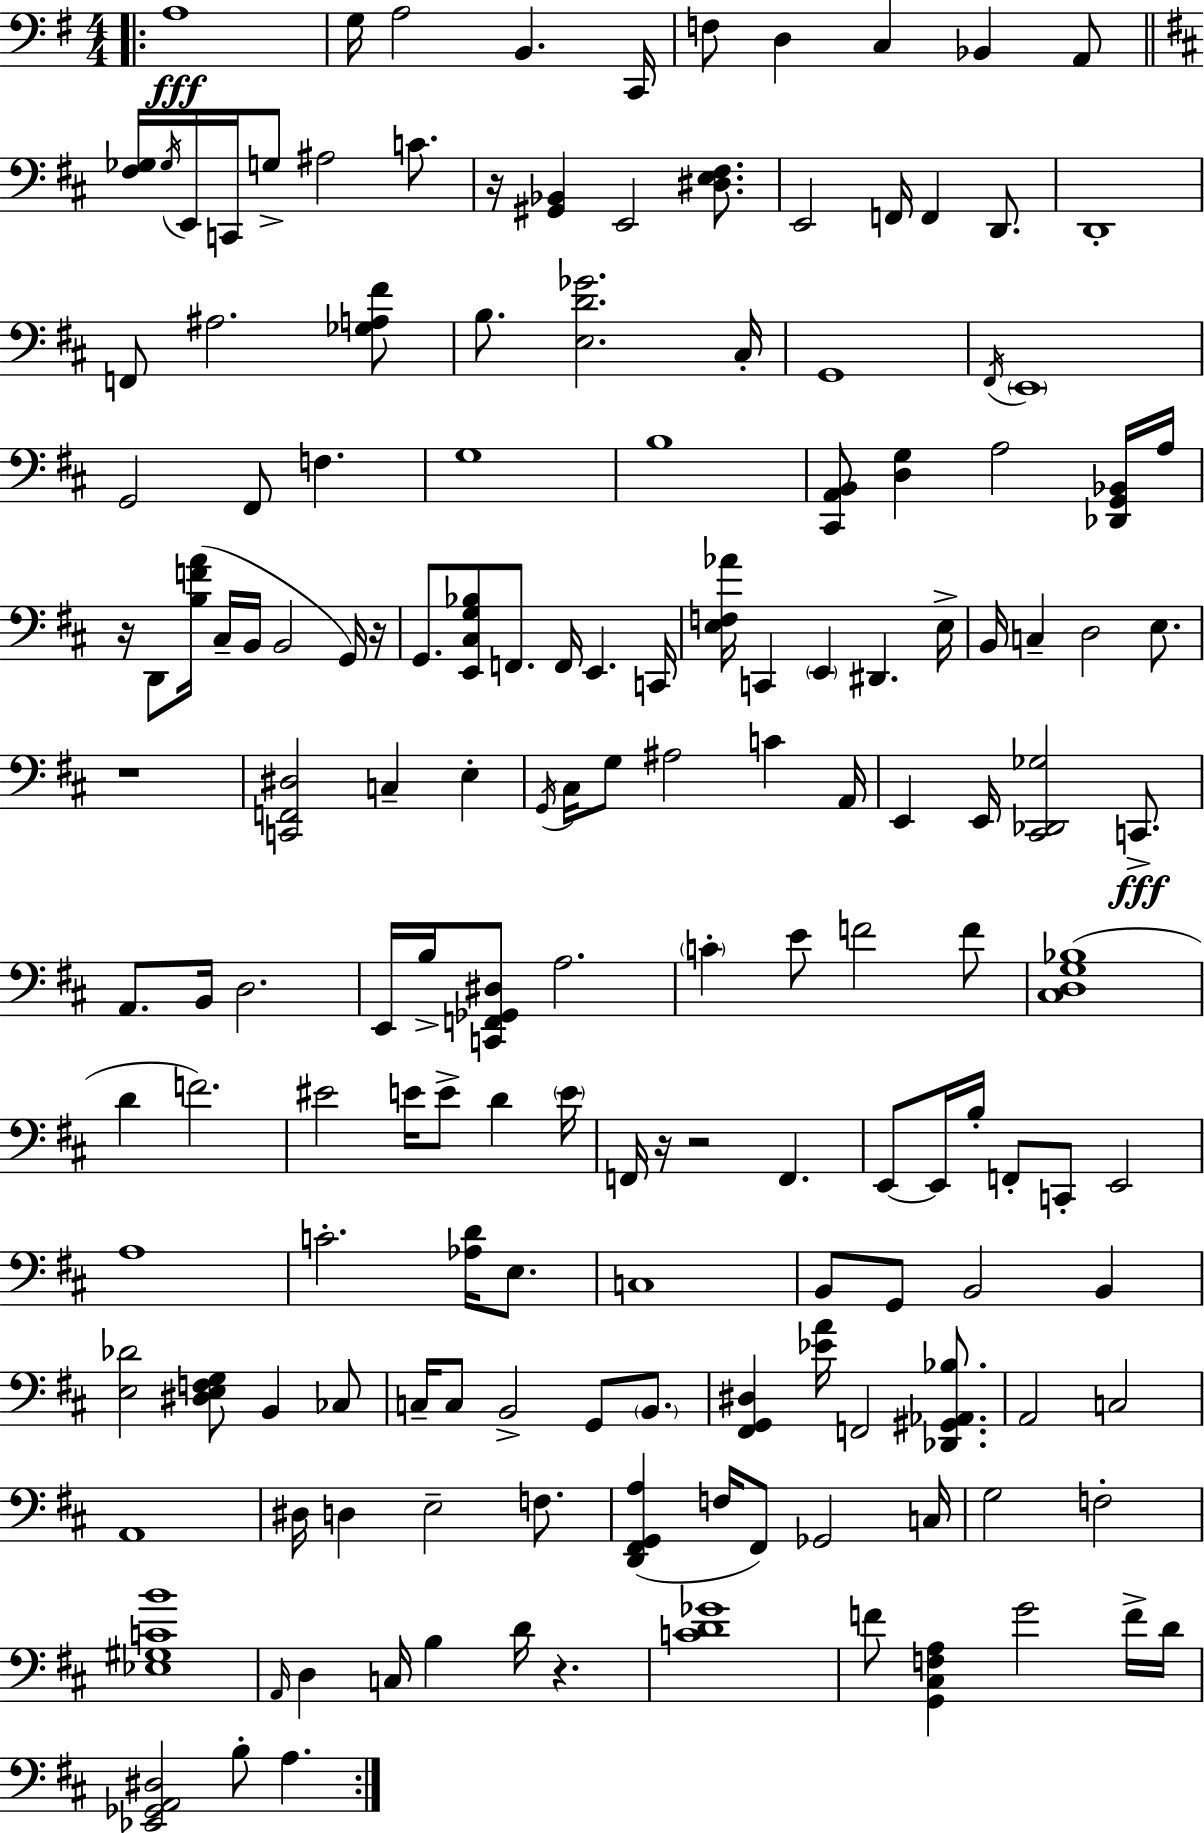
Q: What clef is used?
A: bass